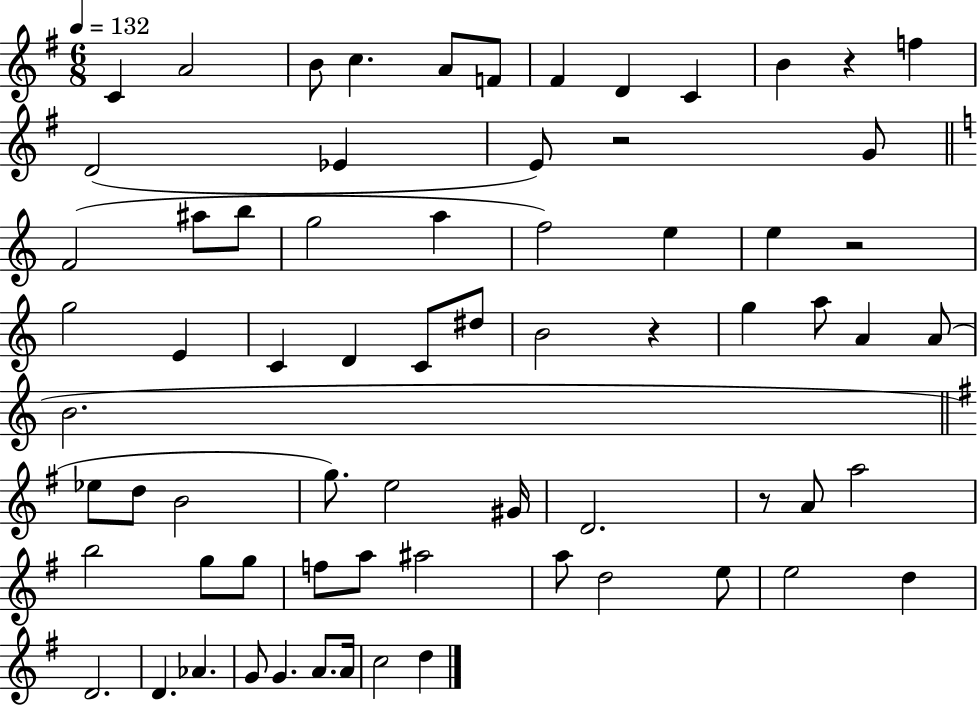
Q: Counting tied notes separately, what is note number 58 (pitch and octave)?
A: Ab4